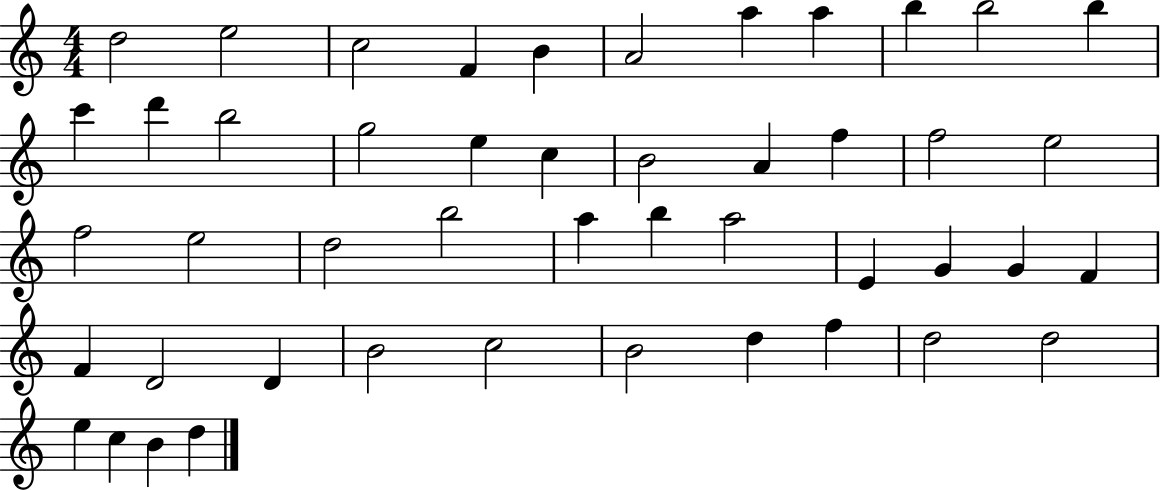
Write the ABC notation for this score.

X:1
T:
M:4/4
L:1/8
K:C
d4 e4 | c4 F2 B2 | A4 a2 a2 | b2 b4 b2 |
c'2 d'2 b4 | g4 e2 c2 | B4 A2 f2 | f4 e4 |
f4 e4 | d4 b4 | a2 b2 a4 | E2 G2 G2 F2 |
F2 D4 D2 | B4 c4 | B4 d2 f2 | d4 d4 |
e2 c2 B2 d2 |]